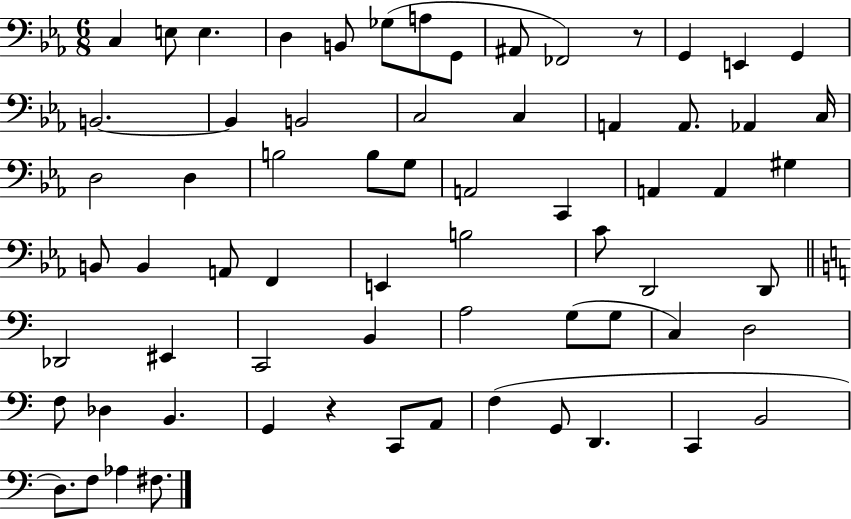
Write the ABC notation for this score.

X:1
T:
M:6/8
L:1/8
K:Eb clef=bass
C,2 =E, =E,3 | D,2 =B,, (_G, =A, =G,, | ^A,, _F,,4) z | G,,2 =E,,2 G,,2 |
=B,,6- | =B,,2 =B,,4 | C,4 C,2 | =A,,2 =A,,3/2 _A,,2 C,/2 |
D,4 D,2 | =B,4 =B, G, | =A,,4 C,,2 | =A,,2 =A,,2 ^G,2 |
=B,, =B,,2 =A,, F,,2 | =E,,2 =B,4 | C D,,4 D,, ||
K:Am clef=bass
_D,,4 ^E,,2 | C,,4 B,,2 | A,4 (G, G, | C,2) D,4 |
F, _D,2 B,,3 | G,,2 z2 C,, A,, | (F,2 G,, D,,3 | C,,2 B,,4 |
D,3/2) F, _A,2 ^F,3/2 |]